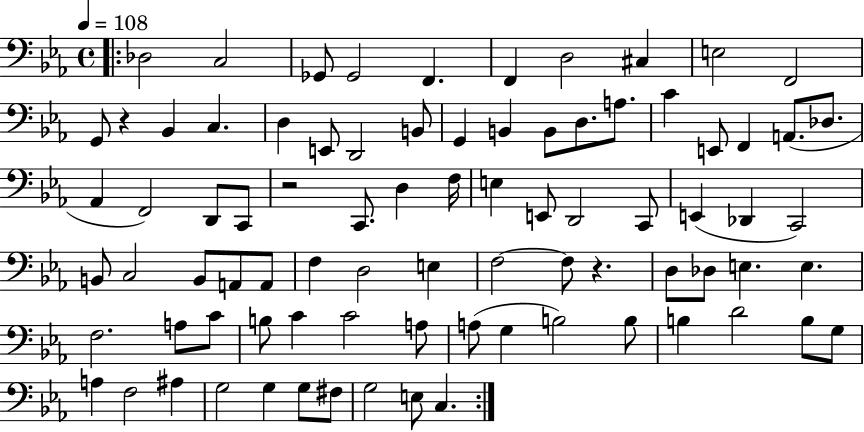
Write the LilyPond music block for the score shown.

{
  \clef bass
  \time 4/4
  \defaultTimeSignature
  \key ees \major
  \tempo 4 = 108
  \repeat volta 2 { \bar ".|:" des2 c2 | ges,8 ges,2 f,4. | f,4 d2 cis4 | e2 f,2 | \break g,8 r4 bes,4 c4. | d4 e,8 d,2 b,8 | g,4 b,4 b,8 d8. a8. | c'4 e,8 f,4 a,8.( des8. | \break aes,4 f,2) d,8 c,8 | r2 c,8. d4 f16 | e4 e,8 d,2 c,8 | e,4( des,4 c,2) | \break b,8 c2 b,8 a,8 a,8 | f4 d2 e4 | f2~ f8 r4. | d8 des8 e4. e4. | \break f2. a8 c'8 | b8 c'4 c'2 a8 | a8( g4 b2) b8 | b4 d'2 b8 g8 | \break a4 f2 ais4 | g2 g4 g8 fis8 | g2 e8 c4. | }
}